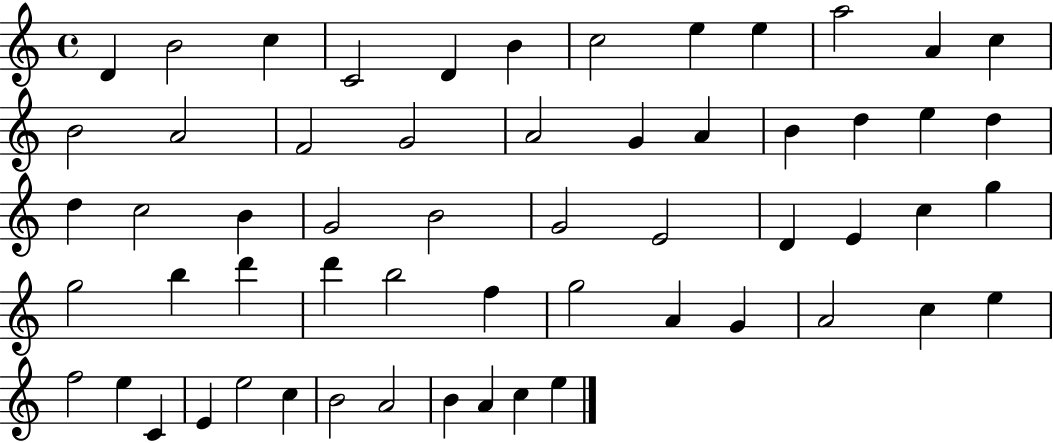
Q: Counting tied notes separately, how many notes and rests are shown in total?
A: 58